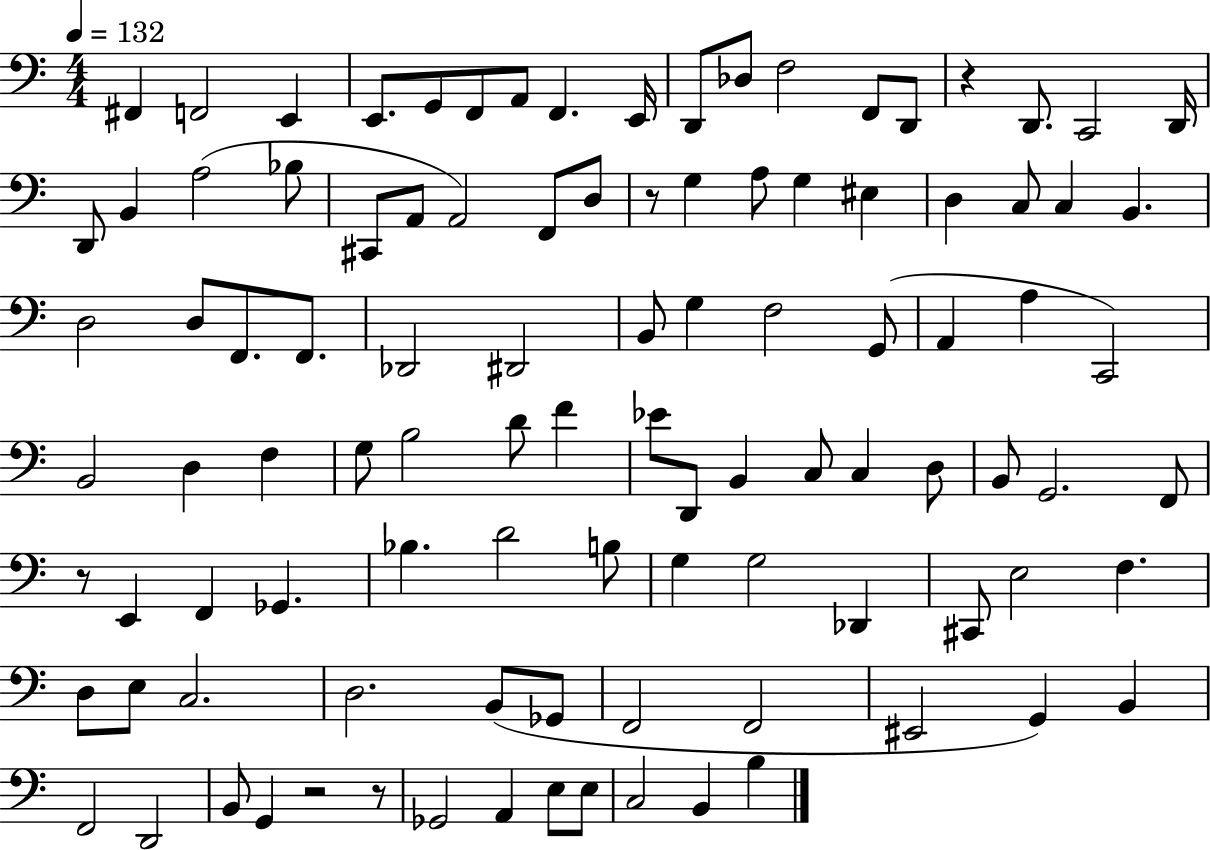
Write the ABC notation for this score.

X:1
T:
M:4/4
L:1/8
Q:1/4=132
K:C clef=bass
^F,,2 =F,,4 E,,2 | E,,3/2 G,, F,, A,, F,,3 E,,/2 | D,, _D, F,4 F,, =D,, | z2 D,,3/2 C,,4 D,,/2 |
D,, B,,2 (A,4 _B, | ^C,, A,, A,,4) F,, D, | z G,2 A, G,2 ^E,2 | D,2 C, C,2 B,,3 |
D,4 D, F,,3/2 F,,3/2 | _D,,4 ^D,,4 | B,, G,2 F,4 (G,, | A,,2 A,2 C,,4) |
B,,4 D,2 F,2 | G, B,4 D F2 | _E D,, B,,2 C, C,2 D, | B,, G,,6 F,, |
z E,,2 F,,2 _G,,3 | _B,3 D4 =B, | G,2 G,4 _D,,2 | ^C,, E,4 F,3 |
D, E, C,6 | D,6 (B,, _G,, | F,,4 F,,4 | ^E,,4 G,,2) B,,2 |
F,,4 D,,4 | B,, G,,2 z4 z | _G,,4 A,,2 E, E, | C,4 B,,2 B,2 |]